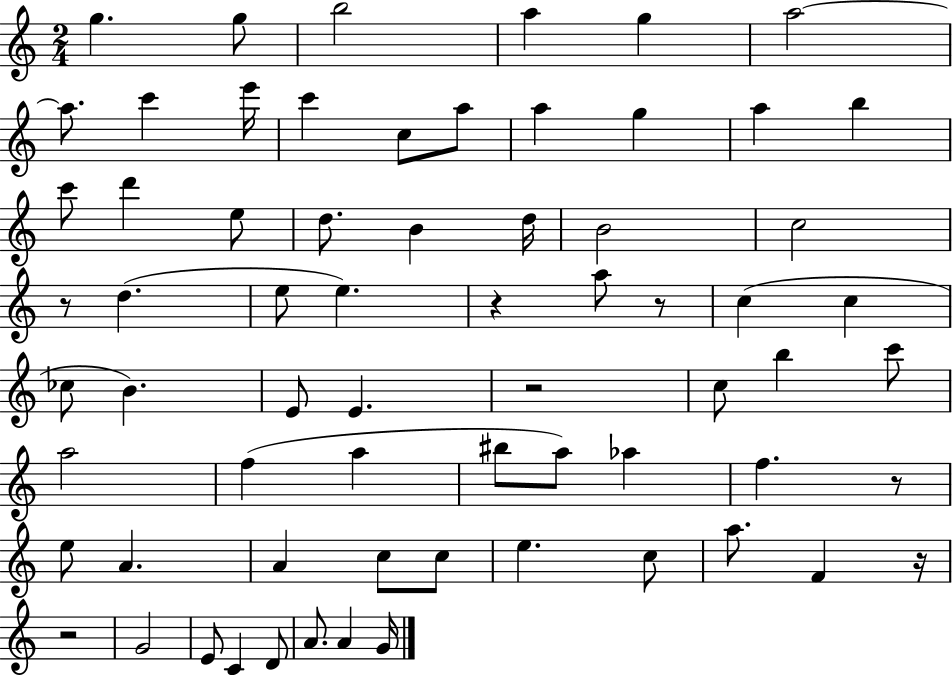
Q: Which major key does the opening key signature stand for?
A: C major